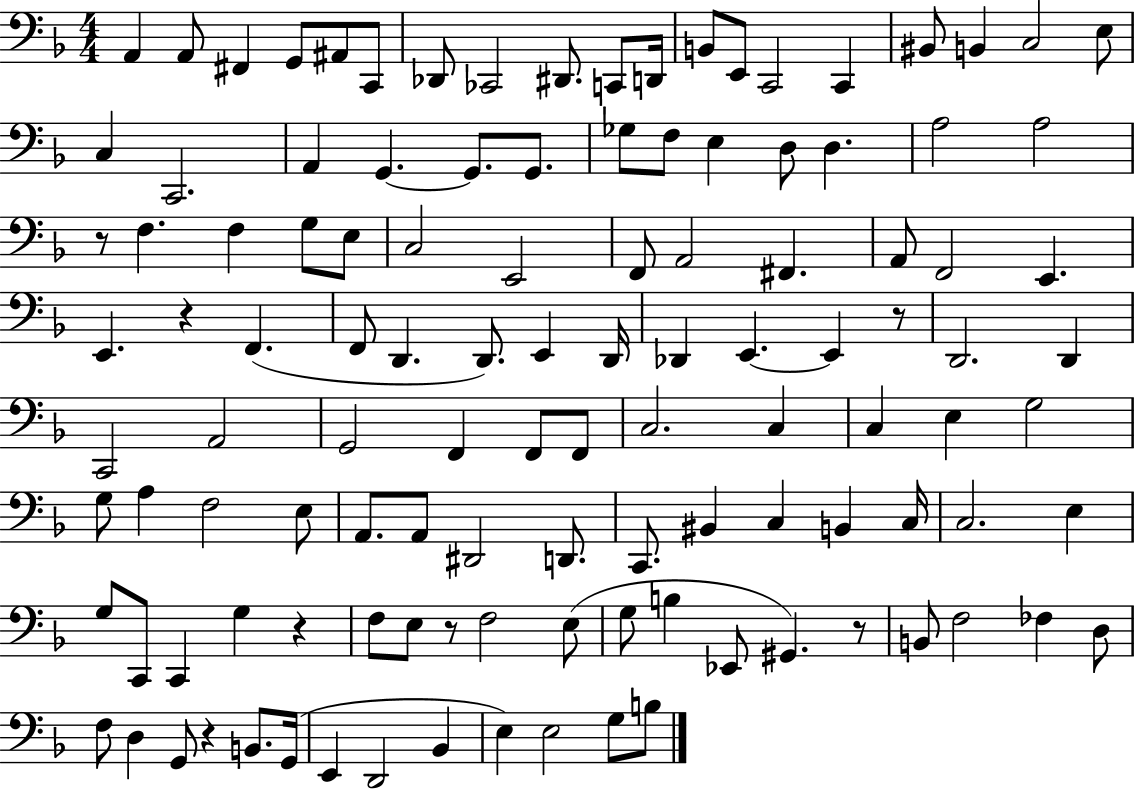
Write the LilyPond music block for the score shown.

{
  \clef bass
  \numericTimeSignature
  \time 4/4
  \key f \major
  a,4 a,8 fis,4 g,8 ais,8 c,8 | des,8 ces,2 dis,8. c,8 d,16 | b,8 e,8 c,2 c,4 | bis,8 b,4 c2 e8 | \break c4 c,2. | a,4 g,4.~ g,8. g,8. | ges8 f8 e4 d8 d4. | a2 a2 | \break r8 f4. f4 g8 e8 | c2 e,2 | f,8 a,2 fis,4. | a,8 f,2 e,4. | \break e,4. r4 f,4.( | f,8 d,4. d,8.) e,4 d,16 | des,4 e,4.~ e,4 r8 | d,2. d,4 | \break c,2 a,2 | g,2 f,4 f,8 f,8 | c2. c4 | c4 e4 g2 | \break g8 a4 f2 e8 | a,8. a,8 dis,2 d,8. | c,8. bis,4 c4 b,4 c16 | c2. e4 | \break g8 c,8 c,4 g4 r4 | f8 e8 r8 f2 e8( | g8 b4 ees,8 gis,4.) r8 | b,8 f2 fes4 d8 | \break f8 d4 g,8 r4 b,8. g,16( | e,4 d,2 bes,4 | e4) e2 g8 b8 | \bar "|."
}